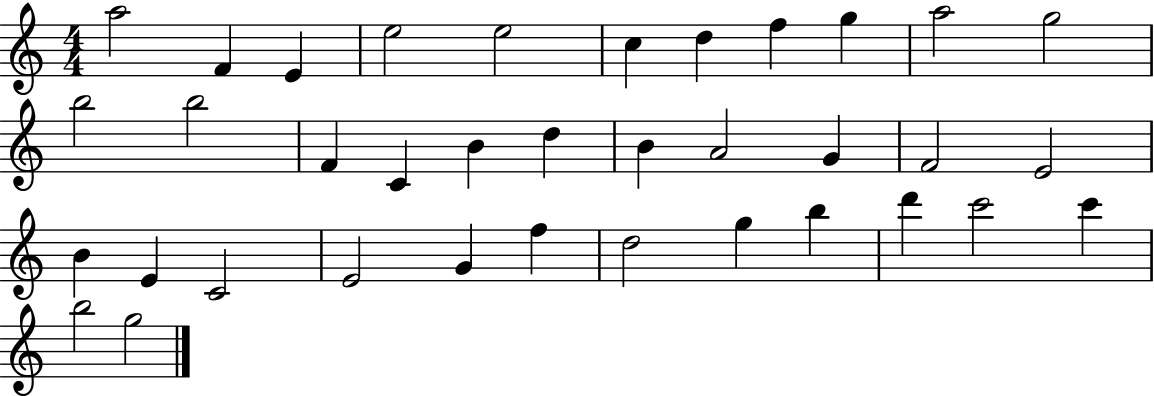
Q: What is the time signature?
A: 4/4